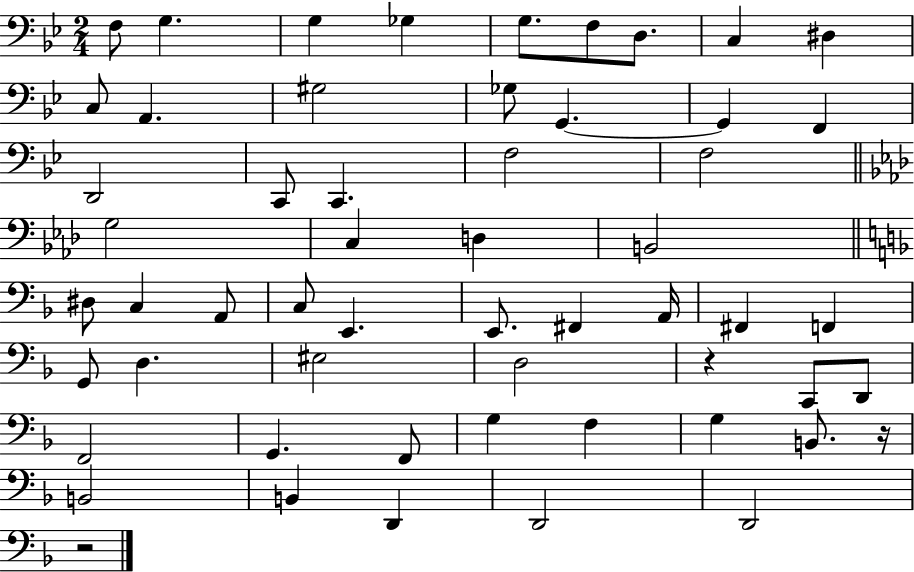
F3/e G3/q. G3/q Gb3/q G3/e. F3/e D3/e. C3/q D#3/q C3/e A2/q. G#3/h Gb3/e G2/q. G2/q F2/q D2/h C2/e C2/q. F3/h F3/h G3/h C3/q D3/q B2/h D#3/e C3/q A2/e C3/e E2/q. E2/e. F#2/q A2/s F#2/q F2/q G2/e D3/q. E#3/h D3/h R/q C2/e D2/e F2/h G2/q. F2/e G3/q F3/q G3/q B2/e. R/s B2/h B2/q D2/q D2/h D2/h R/h